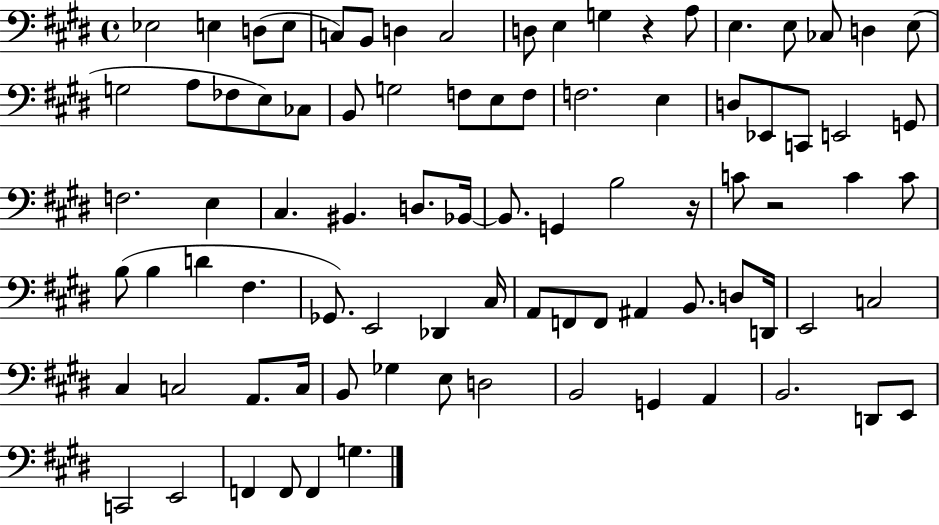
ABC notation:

X:1
T:
M:C
L:1/8
K:E clef=bass
_E,4 =E,2 (=D, =E, | =C,) B,, =D,2 =C,4 | =D, E,2 =G,2 z2 A, | E,3 E, _C, =D,2 (E, |
=G,4 A, _F, E,) _C, | B,, =G,4 =F, E, =F, | =F,6 E,2 | =D, _E,, =C,, =E,,4 =G,, |
=F,6 E,2 | C,3 ^B,,3 =D,3/2 _B,,/2- | _B,,3/2 =G,,2 =B,4 z/2 | =C z4 =C2 =C |
(B, B,2 =D2 F,3 | _G,,3/2) E,,4 _D,,2 C,/2 | A,, =F,, =F,, ^A,,2 B,,3/2 =D, =D,,/2 | E,,4 =C,4 |
C,2 =C,4 A,,3/2 =C,/2 | B,, _G,2 E, =D,4 | B,,4 =G,,2 A,,2 | B,,6 =D,, E,, |
=C,,4 E,,4 | =F,,2 =F,, =F,,2 =G,3 |]